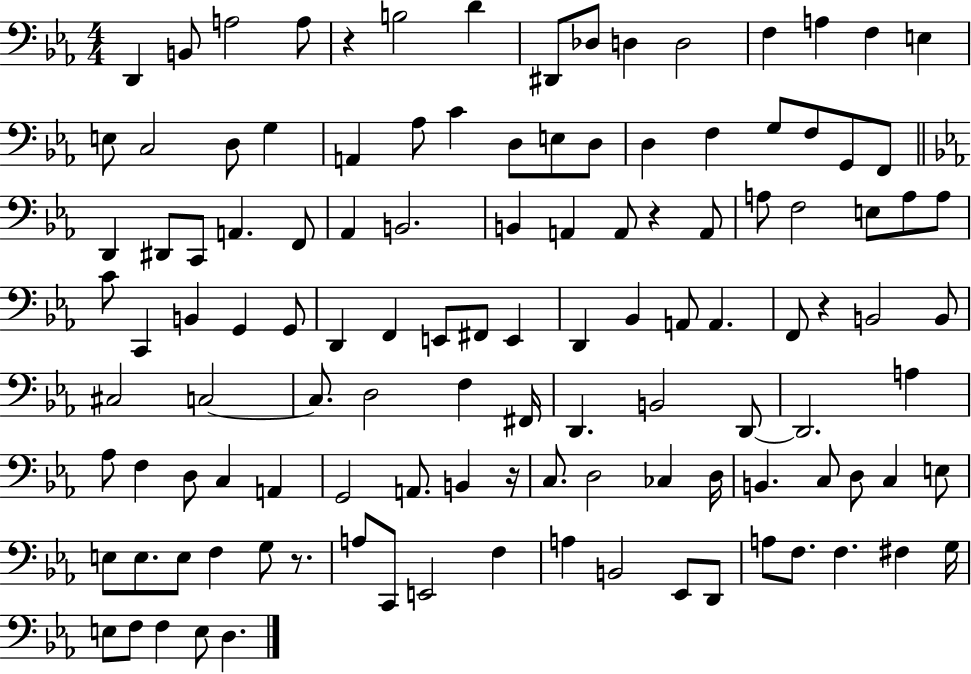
X:1
T:
M:4/4
L:1/8
K:Eb clef=bass
D,,2 =B,, =A,4 =A, | z2 =B,4 D2 | ^D,, _D, =D,2 =D,4 | F,2 =A,2 F,2 =E,2 |
=E, C,4 D, G,2 | =A,,2 _A, C2 D, =E, D, | D,2 F,2 G, F, G,, F,, ||
K:Eb clef=bass
D,,2 ^D,, C,, =A,,3 F,, | A,,2 =B,,6 | =B,,2 =A,,2 =A,, z2 =A,, | =A, F,4 =E, =A, =A, |
C C,,2 =B,,2 G,,2 G,, | D,,2 F,,2 =E,, ^F,, =E,,2 | D,,2 B,,2 =A,, =A,,3 | F,, z2 =B,,4 =B,, |
^C,4 =C,4- | C,3/2 D,4 F,2 ^F,,/2 | D,,3 =B,,4 D,,- | D,,6 =A,2 |
A, F,2 D, C,2 =A,,2 | G,,4 =A,,3/2 =B,,2 z/2 | C,3/2 D,4 _C,2 D,/2 | =B,,3 C, D, C,2 =E, |
=E, =E,3/2 =E, F,2 G, z3/2 | =A, C,, =E,,4 F,2 | =A,2 =B,,4 E,, D,, | =A, F,3/2 F,3 ^F,2 G,/2 |
=E, F, F,2 =E, D,3 |]